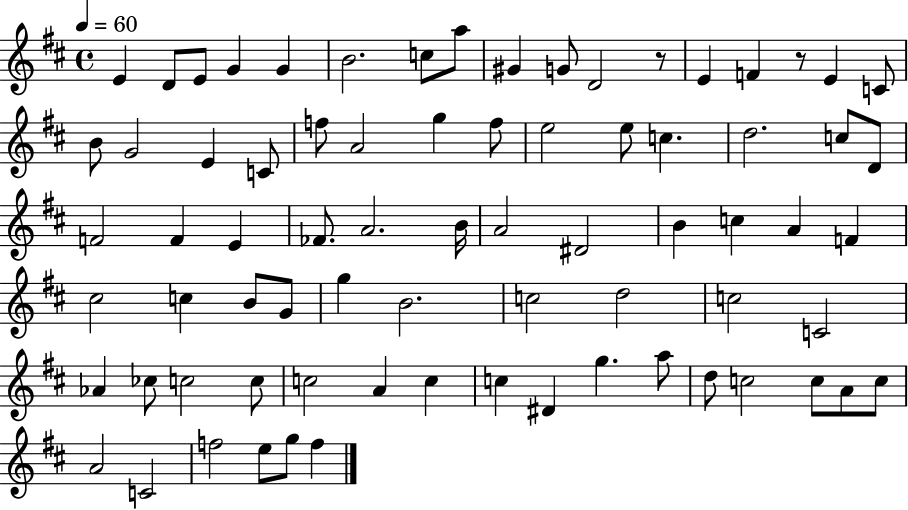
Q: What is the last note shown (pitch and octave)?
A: F5